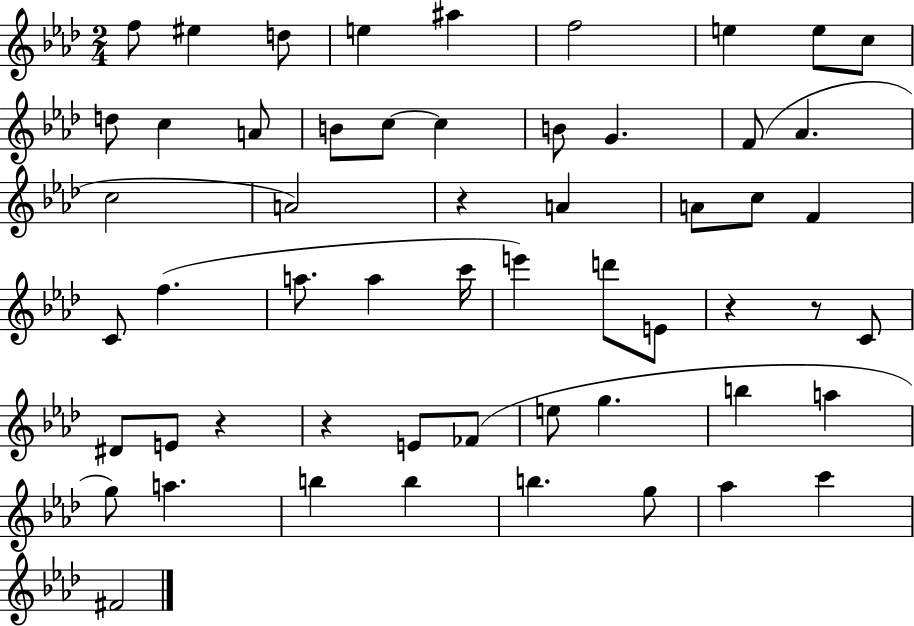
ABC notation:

X:1
T:
M:2/4
L:1/8
K:Ab
f ^e2 =d | =e2 ^a2 | f4 | =e2 =e c |
=d c2 =A | =B c- c2 | =B G3 | (F A3 |
c4 | =A4) | z2 =A2 | =A c F2 |
C (f3 | =a3/2 =a2 c'/2 | =e'2) =d' =E | z2 z C |
^D =E z2 | z2 =E (_F | =e g3 | =b2 =a2 |
g) =a3 | =b2 =b2 | =b3 g | a2 c'2 |
^F4 |]